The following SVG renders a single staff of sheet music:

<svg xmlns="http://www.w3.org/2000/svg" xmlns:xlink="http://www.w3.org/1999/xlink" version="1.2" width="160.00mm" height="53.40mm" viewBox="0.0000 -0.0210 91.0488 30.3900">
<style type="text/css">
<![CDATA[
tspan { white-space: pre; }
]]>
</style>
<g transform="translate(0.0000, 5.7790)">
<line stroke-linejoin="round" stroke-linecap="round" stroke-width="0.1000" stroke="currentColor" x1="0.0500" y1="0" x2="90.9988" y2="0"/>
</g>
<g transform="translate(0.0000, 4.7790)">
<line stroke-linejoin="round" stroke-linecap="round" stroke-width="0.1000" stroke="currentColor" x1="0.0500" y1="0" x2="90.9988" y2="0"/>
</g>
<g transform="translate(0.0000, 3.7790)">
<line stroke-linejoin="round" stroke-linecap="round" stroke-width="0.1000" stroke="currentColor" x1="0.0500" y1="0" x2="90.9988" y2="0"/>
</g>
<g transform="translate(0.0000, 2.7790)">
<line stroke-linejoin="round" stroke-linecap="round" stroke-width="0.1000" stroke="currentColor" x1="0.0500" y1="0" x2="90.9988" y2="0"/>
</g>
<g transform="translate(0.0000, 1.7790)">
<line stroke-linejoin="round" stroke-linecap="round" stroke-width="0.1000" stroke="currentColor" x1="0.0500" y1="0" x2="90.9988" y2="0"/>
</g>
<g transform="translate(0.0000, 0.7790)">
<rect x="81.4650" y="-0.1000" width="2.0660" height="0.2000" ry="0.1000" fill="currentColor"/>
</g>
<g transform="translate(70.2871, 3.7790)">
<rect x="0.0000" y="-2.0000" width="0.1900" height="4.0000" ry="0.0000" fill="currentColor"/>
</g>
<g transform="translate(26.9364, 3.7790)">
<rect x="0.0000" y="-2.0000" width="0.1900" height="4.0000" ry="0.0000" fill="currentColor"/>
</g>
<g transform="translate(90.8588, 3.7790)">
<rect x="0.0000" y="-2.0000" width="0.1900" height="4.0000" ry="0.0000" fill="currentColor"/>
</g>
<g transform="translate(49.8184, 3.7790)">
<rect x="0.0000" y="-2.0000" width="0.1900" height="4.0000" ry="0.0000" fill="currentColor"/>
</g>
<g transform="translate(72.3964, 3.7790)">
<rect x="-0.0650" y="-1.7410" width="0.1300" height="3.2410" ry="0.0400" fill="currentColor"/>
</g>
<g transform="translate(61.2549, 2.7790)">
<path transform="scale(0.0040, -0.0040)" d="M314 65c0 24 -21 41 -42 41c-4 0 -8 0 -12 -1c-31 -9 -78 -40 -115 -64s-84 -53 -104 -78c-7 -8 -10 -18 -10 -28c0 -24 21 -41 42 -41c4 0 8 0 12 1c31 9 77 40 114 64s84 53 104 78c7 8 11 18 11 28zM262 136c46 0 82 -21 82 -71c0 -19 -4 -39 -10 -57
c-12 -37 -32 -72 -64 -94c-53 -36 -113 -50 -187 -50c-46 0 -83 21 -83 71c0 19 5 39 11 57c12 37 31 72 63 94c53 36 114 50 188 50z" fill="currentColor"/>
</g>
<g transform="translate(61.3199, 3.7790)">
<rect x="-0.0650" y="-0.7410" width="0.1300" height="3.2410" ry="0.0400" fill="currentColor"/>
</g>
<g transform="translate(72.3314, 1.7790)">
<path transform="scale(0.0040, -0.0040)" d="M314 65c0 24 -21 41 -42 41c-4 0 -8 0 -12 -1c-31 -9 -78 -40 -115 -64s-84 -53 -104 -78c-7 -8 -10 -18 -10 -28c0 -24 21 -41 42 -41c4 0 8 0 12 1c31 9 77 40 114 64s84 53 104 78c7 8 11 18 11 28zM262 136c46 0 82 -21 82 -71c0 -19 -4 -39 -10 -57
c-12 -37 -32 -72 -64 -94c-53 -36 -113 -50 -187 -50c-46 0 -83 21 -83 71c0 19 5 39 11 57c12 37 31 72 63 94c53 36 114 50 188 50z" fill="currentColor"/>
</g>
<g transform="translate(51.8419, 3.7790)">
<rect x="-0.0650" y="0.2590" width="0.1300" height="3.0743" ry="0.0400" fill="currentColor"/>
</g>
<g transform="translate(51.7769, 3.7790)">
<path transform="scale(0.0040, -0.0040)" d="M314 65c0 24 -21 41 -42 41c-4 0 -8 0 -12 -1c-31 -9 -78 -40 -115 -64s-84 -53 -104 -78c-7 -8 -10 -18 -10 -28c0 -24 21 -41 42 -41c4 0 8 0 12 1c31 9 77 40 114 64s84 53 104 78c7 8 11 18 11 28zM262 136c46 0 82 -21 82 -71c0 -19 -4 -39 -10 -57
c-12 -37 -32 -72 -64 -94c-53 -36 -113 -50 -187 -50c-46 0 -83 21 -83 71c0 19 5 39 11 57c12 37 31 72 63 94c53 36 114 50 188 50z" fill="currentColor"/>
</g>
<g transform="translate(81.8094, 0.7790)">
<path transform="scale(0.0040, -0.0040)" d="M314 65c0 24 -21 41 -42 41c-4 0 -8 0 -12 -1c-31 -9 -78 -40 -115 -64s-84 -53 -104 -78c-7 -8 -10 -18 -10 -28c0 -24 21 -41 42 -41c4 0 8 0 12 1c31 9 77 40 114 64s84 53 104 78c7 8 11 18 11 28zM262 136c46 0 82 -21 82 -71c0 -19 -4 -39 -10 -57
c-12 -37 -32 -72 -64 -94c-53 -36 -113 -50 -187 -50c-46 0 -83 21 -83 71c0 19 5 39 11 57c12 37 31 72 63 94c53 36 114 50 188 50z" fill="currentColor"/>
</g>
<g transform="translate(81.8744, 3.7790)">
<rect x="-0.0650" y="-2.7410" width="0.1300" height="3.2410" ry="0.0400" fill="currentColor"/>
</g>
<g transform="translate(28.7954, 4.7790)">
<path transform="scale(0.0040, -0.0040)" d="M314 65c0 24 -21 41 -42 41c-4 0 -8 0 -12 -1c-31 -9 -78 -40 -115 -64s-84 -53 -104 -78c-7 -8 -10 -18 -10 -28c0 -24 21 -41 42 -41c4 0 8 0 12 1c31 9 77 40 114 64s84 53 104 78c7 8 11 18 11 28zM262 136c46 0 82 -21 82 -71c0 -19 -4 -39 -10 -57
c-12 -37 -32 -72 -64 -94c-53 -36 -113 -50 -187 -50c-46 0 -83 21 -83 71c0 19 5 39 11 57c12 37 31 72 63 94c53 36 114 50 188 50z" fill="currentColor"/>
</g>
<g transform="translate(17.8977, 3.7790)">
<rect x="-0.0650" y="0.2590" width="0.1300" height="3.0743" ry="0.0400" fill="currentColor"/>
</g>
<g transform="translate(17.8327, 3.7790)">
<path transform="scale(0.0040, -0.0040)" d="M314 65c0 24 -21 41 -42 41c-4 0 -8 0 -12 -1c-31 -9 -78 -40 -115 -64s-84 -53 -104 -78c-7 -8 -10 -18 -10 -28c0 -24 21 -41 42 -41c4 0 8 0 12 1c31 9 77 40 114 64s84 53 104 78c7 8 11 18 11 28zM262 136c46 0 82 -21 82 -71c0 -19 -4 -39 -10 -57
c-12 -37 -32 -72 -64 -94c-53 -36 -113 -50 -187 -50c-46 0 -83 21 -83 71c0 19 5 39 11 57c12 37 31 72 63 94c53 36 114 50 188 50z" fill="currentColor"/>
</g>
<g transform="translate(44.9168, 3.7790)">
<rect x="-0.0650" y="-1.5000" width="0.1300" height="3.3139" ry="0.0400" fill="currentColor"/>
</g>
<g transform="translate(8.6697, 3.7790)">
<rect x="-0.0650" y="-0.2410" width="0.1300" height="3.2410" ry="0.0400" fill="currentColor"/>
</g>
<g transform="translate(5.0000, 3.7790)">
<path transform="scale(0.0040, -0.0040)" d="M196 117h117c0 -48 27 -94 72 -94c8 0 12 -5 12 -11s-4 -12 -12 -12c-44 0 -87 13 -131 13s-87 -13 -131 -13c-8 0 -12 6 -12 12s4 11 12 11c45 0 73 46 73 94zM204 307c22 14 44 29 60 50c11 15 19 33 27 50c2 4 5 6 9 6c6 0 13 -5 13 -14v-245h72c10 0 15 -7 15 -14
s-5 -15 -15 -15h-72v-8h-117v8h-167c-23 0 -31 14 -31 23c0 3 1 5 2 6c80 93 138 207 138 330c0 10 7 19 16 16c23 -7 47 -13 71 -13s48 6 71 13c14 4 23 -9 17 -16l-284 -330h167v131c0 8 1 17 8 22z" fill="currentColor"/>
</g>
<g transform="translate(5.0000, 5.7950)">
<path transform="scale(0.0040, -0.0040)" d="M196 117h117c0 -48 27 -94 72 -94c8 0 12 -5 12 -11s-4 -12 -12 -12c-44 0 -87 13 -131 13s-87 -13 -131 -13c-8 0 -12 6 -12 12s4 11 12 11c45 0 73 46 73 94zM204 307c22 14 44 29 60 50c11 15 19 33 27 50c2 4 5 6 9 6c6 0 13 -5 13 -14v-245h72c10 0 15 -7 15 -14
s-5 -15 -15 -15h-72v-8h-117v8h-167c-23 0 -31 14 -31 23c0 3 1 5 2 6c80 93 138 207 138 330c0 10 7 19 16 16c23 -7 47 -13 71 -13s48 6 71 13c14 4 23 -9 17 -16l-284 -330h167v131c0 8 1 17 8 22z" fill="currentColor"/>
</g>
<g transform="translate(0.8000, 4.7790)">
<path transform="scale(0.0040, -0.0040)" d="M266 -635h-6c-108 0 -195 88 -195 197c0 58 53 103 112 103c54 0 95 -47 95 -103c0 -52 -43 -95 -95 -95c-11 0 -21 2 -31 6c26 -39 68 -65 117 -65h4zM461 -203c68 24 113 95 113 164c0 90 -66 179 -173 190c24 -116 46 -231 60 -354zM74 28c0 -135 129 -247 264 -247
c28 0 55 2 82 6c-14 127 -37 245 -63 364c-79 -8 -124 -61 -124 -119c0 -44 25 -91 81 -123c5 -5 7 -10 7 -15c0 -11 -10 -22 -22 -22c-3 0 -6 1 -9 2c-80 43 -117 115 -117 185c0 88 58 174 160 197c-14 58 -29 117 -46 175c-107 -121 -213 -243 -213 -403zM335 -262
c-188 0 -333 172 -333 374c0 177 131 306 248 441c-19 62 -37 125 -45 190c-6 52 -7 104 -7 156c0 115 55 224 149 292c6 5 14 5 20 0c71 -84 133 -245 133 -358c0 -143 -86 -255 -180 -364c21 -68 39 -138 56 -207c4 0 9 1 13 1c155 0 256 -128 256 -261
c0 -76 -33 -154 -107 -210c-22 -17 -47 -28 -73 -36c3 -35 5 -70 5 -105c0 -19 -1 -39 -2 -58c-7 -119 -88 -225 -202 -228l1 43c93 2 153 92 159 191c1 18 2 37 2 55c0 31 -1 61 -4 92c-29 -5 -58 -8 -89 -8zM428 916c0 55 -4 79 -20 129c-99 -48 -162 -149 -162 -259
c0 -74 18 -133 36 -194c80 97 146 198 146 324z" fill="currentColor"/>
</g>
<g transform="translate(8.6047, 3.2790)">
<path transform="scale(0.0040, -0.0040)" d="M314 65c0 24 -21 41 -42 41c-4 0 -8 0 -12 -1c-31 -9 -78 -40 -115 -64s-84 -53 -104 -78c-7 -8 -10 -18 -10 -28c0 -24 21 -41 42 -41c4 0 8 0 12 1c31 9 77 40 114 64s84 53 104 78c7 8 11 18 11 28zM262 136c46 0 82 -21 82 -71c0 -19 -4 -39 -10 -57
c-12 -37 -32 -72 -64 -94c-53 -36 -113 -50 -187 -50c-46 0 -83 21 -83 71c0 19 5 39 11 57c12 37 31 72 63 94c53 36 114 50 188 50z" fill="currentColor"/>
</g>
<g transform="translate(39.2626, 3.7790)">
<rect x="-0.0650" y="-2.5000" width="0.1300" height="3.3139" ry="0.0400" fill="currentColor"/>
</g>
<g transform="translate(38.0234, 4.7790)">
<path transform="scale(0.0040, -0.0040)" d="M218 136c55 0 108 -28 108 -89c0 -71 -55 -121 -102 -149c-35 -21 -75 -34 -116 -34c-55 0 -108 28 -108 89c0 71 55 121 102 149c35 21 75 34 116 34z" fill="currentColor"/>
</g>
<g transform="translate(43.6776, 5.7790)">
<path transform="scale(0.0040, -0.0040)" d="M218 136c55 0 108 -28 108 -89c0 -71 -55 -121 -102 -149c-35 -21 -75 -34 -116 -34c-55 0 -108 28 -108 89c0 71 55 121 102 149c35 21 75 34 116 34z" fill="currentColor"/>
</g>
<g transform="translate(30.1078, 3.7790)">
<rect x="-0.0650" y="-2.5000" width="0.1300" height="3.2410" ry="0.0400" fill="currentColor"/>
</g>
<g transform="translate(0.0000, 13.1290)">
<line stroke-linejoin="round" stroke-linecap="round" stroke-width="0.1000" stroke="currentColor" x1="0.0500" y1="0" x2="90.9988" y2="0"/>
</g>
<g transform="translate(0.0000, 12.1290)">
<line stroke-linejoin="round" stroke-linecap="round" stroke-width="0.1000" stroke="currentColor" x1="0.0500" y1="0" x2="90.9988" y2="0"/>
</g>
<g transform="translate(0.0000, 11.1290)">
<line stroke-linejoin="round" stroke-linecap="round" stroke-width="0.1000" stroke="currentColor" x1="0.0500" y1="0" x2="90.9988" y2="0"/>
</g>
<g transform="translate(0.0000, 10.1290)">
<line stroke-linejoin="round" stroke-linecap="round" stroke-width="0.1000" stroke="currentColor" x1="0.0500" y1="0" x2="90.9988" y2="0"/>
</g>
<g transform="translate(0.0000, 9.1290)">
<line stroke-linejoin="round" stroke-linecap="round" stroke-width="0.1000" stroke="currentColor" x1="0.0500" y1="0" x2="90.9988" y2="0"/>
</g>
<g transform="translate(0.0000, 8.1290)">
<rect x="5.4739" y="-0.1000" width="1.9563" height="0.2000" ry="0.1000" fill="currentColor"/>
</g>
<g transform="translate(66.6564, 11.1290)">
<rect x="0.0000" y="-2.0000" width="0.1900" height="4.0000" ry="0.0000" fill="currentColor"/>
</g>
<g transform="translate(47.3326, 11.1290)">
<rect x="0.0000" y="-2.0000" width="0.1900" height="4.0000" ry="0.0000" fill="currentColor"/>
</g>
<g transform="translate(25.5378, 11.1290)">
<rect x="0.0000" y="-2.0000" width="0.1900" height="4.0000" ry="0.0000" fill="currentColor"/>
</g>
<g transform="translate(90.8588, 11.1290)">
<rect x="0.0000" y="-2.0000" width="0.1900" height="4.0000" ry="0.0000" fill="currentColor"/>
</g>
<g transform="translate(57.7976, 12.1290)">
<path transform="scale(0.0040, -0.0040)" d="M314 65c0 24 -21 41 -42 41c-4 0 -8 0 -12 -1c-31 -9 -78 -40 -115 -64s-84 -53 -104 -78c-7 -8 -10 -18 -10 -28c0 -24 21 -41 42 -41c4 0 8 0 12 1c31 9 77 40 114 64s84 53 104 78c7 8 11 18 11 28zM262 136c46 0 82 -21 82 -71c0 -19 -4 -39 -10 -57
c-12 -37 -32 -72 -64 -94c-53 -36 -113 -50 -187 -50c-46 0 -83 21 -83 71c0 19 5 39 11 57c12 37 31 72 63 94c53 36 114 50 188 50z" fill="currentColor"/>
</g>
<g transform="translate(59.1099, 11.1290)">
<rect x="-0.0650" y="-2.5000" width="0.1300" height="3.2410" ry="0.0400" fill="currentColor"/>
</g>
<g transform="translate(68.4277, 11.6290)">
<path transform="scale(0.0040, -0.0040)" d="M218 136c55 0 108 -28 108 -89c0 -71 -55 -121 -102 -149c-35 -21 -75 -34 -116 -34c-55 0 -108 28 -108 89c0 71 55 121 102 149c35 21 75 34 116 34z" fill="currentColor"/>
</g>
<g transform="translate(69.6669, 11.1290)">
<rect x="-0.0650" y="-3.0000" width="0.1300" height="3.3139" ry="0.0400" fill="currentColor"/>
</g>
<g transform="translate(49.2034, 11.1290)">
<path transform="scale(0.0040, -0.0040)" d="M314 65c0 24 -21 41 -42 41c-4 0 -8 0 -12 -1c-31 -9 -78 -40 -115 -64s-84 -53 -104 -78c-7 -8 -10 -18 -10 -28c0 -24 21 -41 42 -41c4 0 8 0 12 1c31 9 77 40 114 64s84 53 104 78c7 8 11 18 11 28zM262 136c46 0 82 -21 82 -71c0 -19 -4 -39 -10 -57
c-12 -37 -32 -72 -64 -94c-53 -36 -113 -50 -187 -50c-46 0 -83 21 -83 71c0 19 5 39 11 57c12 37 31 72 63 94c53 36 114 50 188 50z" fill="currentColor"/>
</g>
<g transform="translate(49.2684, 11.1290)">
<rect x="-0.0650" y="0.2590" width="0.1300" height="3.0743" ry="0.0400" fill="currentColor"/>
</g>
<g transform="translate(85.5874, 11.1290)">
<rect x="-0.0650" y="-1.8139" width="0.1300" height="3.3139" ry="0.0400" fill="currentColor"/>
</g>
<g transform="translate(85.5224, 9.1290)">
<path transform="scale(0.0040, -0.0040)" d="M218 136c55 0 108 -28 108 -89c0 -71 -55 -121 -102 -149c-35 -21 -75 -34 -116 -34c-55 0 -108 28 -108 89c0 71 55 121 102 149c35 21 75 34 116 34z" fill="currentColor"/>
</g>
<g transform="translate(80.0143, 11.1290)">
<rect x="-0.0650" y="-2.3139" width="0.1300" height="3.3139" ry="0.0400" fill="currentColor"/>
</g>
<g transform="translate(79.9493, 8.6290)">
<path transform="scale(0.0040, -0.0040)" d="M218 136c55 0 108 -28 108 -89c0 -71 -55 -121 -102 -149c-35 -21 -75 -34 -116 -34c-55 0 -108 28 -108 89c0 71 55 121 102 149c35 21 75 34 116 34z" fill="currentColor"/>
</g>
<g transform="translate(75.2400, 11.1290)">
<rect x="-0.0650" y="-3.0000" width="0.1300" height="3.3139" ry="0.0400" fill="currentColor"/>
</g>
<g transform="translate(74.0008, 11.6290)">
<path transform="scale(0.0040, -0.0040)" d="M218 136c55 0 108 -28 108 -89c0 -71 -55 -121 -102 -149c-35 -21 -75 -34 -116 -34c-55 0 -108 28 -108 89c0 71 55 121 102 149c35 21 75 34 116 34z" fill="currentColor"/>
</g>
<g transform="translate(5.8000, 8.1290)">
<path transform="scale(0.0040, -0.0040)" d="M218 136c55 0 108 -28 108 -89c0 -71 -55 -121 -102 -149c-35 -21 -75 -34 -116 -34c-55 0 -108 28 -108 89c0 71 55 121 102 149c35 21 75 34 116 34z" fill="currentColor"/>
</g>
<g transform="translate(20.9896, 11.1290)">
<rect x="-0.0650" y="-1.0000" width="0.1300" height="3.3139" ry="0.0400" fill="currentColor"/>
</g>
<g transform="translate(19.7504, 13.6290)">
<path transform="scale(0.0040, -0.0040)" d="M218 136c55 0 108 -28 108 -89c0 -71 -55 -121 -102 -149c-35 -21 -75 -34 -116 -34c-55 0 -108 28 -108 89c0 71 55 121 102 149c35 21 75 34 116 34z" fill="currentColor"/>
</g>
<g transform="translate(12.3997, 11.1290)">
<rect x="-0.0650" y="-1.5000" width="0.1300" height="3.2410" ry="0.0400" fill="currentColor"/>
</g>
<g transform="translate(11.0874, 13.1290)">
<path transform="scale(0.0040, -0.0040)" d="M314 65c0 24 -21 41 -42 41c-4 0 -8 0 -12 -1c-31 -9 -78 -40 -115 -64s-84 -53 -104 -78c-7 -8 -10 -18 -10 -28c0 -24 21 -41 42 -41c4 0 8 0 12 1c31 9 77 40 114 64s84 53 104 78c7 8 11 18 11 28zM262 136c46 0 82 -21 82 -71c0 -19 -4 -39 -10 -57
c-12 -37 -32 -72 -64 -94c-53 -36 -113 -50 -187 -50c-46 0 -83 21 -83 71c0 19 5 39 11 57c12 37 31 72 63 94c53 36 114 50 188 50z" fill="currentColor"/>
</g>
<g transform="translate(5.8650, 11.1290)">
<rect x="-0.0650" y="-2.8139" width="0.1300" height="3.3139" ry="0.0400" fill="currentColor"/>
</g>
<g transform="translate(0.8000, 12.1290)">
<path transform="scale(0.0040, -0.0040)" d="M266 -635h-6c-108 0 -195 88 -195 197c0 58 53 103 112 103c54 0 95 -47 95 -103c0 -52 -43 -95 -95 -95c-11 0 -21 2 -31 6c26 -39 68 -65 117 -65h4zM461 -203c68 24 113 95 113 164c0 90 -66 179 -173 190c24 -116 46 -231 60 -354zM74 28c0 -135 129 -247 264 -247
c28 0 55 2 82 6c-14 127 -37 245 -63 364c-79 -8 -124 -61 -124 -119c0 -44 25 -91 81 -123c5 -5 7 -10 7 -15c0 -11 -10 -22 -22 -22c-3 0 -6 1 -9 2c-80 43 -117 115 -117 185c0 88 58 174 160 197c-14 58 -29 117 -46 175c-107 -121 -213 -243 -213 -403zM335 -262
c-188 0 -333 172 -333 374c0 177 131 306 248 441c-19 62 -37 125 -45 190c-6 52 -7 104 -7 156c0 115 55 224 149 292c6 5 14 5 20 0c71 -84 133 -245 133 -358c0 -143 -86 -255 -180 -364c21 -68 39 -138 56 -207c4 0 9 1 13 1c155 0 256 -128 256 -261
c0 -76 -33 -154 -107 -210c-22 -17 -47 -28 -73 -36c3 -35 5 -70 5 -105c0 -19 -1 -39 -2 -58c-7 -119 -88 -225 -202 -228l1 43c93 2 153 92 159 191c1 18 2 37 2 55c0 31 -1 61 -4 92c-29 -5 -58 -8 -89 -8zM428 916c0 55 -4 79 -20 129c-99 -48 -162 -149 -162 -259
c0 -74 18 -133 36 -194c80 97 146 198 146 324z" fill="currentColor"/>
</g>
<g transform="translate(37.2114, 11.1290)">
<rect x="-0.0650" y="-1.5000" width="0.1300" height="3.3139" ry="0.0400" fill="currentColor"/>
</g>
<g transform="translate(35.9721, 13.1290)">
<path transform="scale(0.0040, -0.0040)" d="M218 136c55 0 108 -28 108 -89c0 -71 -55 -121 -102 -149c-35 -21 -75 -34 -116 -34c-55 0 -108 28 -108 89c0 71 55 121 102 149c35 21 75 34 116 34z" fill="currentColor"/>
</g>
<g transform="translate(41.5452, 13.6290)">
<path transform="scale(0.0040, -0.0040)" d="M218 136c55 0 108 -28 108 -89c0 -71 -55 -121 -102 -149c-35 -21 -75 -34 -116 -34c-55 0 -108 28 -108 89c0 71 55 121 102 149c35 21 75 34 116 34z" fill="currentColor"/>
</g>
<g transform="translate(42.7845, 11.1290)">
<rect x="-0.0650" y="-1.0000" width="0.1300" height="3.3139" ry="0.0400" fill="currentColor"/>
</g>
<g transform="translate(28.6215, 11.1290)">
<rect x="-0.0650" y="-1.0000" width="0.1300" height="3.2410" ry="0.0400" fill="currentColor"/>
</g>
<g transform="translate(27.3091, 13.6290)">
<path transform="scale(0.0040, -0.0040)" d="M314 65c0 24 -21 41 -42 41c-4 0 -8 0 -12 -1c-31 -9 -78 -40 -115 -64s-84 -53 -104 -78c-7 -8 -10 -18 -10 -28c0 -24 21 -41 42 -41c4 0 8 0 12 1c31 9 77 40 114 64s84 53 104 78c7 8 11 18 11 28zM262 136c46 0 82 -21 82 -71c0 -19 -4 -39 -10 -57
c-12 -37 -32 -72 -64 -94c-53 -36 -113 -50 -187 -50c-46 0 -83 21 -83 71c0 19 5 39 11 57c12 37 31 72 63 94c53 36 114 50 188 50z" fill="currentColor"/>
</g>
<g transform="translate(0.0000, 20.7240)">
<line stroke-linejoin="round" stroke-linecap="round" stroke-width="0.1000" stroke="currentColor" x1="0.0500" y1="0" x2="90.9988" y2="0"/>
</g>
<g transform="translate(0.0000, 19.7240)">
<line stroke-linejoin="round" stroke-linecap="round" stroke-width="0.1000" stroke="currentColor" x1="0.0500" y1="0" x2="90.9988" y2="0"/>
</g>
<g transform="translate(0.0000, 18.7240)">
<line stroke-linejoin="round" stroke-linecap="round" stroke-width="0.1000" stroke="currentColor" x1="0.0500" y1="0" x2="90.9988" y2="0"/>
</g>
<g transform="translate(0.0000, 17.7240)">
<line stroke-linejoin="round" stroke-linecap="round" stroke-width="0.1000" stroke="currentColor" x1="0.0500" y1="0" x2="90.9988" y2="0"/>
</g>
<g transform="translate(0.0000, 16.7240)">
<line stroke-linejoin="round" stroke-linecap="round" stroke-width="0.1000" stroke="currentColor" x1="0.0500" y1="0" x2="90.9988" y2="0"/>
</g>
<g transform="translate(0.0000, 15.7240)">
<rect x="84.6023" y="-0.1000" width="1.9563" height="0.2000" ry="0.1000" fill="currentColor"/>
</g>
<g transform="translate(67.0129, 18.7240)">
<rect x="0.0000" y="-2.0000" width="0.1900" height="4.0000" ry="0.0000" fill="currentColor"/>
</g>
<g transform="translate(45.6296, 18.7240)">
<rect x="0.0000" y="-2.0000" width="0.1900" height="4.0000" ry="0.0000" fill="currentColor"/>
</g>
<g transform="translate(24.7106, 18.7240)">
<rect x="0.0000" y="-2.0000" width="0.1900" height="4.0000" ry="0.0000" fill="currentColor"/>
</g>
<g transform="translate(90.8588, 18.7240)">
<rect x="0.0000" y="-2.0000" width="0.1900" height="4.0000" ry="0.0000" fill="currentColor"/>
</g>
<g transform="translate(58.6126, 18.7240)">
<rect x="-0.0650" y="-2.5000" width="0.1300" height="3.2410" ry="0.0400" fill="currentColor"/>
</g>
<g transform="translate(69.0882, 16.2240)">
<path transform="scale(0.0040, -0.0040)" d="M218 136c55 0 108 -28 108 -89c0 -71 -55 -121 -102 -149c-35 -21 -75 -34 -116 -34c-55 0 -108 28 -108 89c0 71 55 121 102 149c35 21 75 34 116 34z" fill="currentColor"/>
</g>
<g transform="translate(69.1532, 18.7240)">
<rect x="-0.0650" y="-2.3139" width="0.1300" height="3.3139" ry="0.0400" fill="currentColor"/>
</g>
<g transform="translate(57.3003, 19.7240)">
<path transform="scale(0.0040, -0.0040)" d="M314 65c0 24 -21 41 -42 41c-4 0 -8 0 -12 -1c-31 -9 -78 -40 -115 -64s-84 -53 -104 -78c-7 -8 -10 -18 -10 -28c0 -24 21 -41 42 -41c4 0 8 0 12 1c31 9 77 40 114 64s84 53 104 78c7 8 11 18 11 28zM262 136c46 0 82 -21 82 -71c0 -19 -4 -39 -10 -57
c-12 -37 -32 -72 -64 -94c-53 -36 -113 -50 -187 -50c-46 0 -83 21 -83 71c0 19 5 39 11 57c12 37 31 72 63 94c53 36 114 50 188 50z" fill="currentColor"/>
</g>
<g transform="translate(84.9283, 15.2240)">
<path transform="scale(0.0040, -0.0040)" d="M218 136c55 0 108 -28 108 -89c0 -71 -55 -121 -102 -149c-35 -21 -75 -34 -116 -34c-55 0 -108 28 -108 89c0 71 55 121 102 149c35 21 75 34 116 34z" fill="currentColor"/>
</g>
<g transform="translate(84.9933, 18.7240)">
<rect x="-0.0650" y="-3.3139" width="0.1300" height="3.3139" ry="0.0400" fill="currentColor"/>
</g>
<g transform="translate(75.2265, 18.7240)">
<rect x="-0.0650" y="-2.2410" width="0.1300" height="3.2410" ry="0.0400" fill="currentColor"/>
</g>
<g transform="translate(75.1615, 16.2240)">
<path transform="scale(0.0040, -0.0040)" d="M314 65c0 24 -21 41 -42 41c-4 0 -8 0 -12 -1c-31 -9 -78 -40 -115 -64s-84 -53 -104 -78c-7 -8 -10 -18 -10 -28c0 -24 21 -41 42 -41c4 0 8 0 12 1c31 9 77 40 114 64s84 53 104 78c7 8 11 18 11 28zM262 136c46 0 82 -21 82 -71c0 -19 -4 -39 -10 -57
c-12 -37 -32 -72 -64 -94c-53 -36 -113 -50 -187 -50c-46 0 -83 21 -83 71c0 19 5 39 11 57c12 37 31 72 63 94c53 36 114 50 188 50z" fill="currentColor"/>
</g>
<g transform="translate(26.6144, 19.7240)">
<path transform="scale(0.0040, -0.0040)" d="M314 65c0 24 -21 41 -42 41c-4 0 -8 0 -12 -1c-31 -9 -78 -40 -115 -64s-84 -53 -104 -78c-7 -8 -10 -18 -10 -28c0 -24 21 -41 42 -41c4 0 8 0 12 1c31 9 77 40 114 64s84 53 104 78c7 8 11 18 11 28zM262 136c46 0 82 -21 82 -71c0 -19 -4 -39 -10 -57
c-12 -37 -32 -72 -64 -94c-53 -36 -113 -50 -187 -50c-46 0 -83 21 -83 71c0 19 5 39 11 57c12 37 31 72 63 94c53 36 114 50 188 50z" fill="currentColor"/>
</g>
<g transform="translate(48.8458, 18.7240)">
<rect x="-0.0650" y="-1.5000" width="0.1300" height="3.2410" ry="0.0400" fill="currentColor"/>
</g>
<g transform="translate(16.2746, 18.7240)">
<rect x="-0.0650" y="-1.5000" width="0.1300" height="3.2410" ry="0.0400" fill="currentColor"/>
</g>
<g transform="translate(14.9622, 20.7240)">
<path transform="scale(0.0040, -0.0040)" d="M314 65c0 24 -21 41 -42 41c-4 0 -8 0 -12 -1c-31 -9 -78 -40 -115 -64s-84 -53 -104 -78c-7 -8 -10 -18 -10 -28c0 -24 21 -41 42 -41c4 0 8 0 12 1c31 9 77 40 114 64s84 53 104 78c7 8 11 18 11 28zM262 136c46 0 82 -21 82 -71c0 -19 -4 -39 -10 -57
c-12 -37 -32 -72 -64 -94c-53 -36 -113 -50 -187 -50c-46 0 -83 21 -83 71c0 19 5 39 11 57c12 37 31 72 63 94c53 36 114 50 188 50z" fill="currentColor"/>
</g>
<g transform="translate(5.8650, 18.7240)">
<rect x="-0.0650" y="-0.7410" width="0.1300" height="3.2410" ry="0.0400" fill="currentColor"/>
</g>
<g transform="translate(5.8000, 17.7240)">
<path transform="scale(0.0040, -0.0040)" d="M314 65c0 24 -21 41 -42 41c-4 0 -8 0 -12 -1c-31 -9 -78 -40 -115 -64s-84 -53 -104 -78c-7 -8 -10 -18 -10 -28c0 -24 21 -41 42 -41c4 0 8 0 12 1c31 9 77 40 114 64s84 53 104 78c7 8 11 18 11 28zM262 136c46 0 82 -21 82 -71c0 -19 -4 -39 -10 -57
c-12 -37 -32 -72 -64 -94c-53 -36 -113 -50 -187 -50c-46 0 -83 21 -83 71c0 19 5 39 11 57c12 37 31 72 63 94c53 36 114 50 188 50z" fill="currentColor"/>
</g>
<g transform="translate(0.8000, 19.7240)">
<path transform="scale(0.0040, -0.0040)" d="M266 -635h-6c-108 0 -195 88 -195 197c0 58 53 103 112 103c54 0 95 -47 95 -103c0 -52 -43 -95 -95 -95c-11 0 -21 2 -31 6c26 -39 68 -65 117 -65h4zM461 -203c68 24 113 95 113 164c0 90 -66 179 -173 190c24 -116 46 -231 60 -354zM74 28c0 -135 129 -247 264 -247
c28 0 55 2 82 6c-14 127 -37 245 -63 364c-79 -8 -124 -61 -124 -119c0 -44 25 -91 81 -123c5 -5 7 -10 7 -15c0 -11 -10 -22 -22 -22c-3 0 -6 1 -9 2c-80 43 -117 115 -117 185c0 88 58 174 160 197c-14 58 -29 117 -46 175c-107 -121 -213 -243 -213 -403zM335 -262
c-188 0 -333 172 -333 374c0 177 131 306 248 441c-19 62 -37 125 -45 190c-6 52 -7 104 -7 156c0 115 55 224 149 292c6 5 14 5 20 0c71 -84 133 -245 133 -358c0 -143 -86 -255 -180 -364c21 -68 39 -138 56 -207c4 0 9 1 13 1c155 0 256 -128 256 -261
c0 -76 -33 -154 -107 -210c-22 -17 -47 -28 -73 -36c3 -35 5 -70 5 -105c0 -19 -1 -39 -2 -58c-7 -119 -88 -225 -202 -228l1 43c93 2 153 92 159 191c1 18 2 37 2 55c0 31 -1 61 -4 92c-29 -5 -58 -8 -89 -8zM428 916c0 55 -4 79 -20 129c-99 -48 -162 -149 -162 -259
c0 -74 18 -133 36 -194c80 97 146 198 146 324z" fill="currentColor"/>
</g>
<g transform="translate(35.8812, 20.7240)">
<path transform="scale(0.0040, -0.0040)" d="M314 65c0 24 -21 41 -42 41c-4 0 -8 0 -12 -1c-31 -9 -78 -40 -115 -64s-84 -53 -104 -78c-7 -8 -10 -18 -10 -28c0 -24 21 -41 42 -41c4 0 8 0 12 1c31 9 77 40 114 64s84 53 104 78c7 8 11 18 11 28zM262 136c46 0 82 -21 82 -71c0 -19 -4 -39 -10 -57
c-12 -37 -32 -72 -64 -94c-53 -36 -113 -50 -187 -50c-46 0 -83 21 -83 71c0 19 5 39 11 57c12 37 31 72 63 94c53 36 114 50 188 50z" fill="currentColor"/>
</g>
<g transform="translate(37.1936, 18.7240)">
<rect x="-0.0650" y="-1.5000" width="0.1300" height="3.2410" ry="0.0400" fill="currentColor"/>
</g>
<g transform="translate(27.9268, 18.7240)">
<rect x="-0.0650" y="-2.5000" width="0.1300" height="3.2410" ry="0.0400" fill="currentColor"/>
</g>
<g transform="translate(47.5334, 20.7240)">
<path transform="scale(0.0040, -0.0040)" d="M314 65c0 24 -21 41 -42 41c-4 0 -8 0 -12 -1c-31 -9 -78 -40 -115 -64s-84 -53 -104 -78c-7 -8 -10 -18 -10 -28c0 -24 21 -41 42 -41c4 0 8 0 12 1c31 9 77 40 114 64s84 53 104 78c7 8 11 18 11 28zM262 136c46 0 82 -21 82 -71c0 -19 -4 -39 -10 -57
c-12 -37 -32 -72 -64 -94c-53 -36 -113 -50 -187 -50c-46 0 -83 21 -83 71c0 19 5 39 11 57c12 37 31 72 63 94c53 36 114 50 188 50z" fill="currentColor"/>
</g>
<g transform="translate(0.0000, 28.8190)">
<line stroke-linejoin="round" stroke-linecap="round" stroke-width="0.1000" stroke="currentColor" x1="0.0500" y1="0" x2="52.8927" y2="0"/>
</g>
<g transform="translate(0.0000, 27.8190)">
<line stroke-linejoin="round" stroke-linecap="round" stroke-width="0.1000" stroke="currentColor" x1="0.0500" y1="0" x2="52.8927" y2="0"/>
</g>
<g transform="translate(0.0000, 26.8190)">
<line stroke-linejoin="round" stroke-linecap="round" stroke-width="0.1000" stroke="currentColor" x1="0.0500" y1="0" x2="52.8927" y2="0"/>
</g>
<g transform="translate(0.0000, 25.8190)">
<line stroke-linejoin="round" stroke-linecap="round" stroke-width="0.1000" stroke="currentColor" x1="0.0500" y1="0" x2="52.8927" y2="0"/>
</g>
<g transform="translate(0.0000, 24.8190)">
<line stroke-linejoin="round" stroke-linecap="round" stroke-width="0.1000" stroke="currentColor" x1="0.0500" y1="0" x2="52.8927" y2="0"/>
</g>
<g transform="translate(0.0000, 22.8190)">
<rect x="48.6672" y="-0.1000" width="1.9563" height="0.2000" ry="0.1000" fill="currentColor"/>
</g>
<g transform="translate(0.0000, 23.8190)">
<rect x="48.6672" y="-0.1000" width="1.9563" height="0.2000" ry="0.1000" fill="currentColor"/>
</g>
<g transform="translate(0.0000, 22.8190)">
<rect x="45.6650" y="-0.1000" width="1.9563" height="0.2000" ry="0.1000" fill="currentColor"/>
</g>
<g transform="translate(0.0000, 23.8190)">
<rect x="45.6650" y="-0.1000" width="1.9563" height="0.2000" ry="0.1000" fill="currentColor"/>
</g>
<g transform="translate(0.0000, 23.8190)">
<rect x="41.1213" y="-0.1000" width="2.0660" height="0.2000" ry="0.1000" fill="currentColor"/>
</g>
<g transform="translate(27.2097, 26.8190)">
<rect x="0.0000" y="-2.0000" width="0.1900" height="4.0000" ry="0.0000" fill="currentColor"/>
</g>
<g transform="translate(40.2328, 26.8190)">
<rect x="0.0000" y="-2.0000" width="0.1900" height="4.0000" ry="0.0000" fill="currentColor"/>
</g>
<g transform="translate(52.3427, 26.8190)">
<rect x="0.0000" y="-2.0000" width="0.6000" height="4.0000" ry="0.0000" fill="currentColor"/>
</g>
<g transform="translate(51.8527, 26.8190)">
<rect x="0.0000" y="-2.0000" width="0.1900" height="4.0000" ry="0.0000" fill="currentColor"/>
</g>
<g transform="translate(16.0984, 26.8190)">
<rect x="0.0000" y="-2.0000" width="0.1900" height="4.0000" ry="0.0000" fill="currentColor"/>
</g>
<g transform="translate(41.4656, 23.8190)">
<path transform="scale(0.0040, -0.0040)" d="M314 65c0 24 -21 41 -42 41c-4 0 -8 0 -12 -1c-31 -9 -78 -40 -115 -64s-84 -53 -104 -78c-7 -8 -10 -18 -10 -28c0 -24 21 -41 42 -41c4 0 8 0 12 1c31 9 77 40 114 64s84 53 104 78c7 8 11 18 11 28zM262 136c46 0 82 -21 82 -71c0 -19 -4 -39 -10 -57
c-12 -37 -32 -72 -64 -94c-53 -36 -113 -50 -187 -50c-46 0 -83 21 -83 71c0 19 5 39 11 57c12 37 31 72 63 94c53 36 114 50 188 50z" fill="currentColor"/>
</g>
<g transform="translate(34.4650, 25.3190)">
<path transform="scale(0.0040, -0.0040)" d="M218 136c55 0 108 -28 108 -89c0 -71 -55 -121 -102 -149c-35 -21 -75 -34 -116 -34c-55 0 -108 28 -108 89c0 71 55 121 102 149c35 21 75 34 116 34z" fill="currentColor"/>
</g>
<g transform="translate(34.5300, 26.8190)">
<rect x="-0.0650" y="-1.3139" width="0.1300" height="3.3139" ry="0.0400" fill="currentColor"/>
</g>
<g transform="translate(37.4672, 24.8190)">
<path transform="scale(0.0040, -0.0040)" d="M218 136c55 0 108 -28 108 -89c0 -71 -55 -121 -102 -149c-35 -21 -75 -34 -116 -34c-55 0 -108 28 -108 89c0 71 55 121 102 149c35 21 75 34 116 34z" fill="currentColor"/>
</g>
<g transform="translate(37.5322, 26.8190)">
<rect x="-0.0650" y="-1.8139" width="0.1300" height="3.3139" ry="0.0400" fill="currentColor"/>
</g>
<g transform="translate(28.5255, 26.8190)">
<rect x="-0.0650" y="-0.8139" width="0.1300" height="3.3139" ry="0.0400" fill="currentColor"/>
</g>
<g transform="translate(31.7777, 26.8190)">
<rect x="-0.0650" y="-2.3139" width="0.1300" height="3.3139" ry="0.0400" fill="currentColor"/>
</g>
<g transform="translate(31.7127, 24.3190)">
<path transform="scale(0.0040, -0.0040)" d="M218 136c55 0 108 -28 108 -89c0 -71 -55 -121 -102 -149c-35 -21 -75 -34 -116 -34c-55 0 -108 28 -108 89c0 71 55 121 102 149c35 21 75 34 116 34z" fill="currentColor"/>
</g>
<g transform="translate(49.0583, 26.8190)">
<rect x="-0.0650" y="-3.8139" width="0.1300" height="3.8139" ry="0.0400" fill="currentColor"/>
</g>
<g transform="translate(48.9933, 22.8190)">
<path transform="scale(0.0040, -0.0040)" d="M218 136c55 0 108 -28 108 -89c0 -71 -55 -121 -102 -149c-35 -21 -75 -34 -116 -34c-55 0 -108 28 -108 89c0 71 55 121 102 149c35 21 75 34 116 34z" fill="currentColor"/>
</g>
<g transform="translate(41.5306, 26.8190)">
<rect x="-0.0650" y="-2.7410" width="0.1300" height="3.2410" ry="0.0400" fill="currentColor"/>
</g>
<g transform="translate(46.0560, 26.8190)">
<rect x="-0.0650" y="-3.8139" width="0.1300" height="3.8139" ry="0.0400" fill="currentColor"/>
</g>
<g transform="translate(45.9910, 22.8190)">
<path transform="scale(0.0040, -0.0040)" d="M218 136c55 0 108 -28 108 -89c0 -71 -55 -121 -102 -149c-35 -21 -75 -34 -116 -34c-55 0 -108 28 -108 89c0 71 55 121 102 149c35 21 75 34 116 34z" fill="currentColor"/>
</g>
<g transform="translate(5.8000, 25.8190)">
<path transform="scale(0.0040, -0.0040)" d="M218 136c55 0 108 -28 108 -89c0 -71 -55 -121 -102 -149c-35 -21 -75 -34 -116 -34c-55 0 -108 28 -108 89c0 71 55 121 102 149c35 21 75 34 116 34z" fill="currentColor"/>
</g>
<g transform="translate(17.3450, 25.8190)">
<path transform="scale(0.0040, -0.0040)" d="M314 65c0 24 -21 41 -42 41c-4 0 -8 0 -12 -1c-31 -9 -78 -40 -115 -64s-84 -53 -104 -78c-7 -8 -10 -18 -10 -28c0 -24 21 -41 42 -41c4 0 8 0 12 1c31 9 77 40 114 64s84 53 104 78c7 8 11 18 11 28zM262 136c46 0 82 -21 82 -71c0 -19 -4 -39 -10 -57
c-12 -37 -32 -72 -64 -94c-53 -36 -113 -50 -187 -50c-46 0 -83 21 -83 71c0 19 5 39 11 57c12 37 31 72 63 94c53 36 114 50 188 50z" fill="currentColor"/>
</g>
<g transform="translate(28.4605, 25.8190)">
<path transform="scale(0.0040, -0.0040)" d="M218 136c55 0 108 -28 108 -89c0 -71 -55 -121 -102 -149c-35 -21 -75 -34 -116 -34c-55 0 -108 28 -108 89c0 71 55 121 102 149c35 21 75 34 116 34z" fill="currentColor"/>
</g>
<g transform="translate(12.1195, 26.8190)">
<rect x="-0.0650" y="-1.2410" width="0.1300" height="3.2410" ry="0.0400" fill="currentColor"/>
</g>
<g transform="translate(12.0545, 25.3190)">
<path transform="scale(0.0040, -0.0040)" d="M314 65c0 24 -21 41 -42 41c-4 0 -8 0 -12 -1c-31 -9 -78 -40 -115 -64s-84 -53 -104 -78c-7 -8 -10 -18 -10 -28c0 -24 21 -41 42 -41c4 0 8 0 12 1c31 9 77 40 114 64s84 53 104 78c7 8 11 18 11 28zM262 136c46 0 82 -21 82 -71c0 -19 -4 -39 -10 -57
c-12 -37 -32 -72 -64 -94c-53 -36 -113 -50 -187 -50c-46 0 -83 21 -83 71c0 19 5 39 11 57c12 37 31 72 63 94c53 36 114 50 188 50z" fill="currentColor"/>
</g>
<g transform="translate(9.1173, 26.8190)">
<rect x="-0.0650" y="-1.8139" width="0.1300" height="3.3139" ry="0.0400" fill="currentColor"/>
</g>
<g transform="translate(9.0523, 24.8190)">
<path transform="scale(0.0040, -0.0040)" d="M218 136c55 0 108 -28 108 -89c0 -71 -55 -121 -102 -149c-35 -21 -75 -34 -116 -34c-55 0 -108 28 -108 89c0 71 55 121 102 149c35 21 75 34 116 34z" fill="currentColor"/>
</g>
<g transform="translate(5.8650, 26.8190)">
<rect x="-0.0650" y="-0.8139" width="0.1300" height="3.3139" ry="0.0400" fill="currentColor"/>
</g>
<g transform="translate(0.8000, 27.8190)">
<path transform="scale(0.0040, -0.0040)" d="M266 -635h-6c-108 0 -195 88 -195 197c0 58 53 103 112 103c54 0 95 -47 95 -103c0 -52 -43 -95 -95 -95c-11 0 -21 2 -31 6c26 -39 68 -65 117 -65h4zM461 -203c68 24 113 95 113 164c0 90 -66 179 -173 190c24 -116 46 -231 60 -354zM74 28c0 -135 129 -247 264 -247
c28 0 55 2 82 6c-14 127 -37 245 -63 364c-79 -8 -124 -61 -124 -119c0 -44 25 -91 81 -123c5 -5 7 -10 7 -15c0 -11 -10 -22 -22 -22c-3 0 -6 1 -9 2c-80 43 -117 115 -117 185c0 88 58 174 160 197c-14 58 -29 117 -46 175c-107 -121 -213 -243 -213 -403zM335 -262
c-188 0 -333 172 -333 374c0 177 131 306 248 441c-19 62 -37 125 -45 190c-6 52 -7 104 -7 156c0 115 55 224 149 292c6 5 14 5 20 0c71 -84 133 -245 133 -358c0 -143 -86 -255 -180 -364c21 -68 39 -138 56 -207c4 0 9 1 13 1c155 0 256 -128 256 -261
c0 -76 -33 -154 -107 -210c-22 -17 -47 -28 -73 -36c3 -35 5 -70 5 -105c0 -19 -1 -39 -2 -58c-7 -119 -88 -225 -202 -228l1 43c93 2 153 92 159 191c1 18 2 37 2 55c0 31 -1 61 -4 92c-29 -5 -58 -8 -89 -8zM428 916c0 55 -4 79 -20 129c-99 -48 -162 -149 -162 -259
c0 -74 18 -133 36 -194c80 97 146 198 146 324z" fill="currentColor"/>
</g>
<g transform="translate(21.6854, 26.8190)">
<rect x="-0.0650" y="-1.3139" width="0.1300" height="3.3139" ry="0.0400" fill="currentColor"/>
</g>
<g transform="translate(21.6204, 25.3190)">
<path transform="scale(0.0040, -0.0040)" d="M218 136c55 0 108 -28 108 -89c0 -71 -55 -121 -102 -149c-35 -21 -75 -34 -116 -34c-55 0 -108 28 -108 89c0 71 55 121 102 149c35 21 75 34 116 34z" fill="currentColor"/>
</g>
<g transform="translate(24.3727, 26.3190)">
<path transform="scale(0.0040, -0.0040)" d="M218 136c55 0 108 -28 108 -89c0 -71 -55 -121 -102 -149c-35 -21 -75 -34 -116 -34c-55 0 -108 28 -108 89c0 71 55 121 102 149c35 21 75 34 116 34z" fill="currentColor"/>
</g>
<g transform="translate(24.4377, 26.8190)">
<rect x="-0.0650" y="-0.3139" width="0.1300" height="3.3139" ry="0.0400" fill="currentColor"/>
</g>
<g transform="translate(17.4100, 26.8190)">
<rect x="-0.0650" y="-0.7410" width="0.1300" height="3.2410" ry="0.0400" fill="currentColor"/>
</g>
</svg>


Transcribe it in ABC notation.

X:1
T:
M:4/4
L:1/8
K:C
c4 B4 | G4 G2 E2 | B4 d4 | f4 a4 |
a2 E4 D2 | D4 E2 D2 | B4 G4 | A2 A2 g2 f2 |
d4 E4 | G4 E4 | E4 G4 | g2 g4 b2 |
d2 f2 e4 | d4 e2 c2 | d2 g2 e2 f2 | a4 c'2 c'2 |]